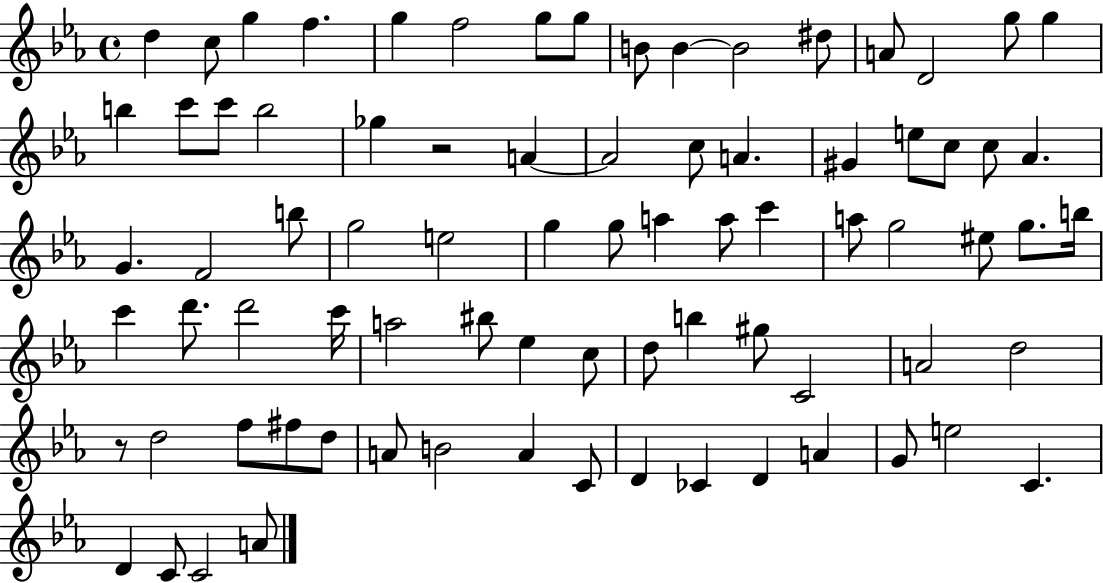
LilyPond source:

{
  \clef treble
  \time 4/4
  \defaultTimeSignature
  \key ees \major
  d''4 c''8 g''4 f''4. | g''4 f''2 g''8 g''8 | b'8 b'4~ b'2 dis''8 | a'8 d'2 g''8 g''4 | \break b''4 c'''8 c'''8 b''2 | ges''4 r2 a'4~ | a'2 c''8 a'4. | gis'4 e''8 c''8 c''8 aes'4. | \break g'4. f'2 b''8 | g''2 e''2 | g''4 g''8 a''4 a''8 c'''4 | a''8 g''2 eis''8 g''8. b''16 | \break c'''4 d'''8. d'''2 c'''16 | a''2 bis''8 ees''4 c''8 | d''8 b''4 gis''8 c'2 | a'2 d''2 | \break r8 d''2 f''8 fis''8 d''8 | a'8 b'2 a'4 c'8 | d'4 ces'4 d'4 a'4 | g'8 e''2 c'4. | \break d'4 c'8 c'2 a'8 | \bar "|."
}